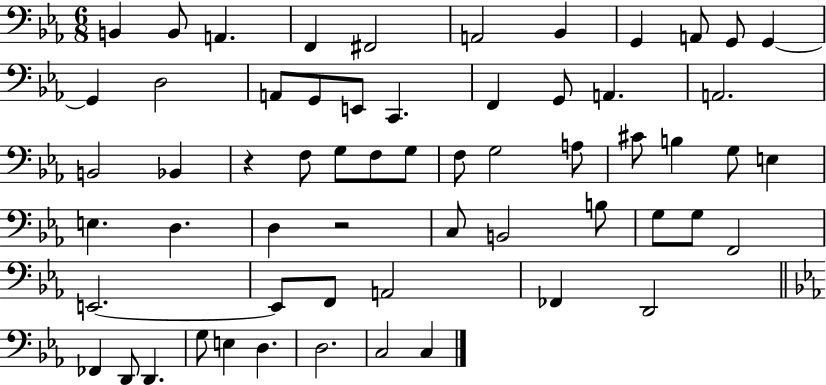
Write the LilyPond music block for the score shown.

{
  \clef bass
  \numericTimeSignature
  \time 6/8
  \key ees \major
  b,4 b,8 a,4. | f,4 fis,2 | a,2 bes,4 | g,4 a,8 g,8 g,4~ | \break g,4 d2 | a,8 g,8 e,8 c,4. | f,4 g,8 a,4. | a,2. | \break b,2 bes,4 | r4 f8 g8 f8 g8 | f8 g2 a8 | cis'8 b4 g8 e4 | \break e4. d4. | d4 r2 | c8 b,2 b8 | g8 g8 f,2 | \break e,2.~ | e,8 f,8 a,2 | fes,4 d,2 | \bar "||" \break \key ees \major fes,4 d,8 d,4. | g8 e4 d4. | d2. | c2 c4 | \break \bar "|."
}